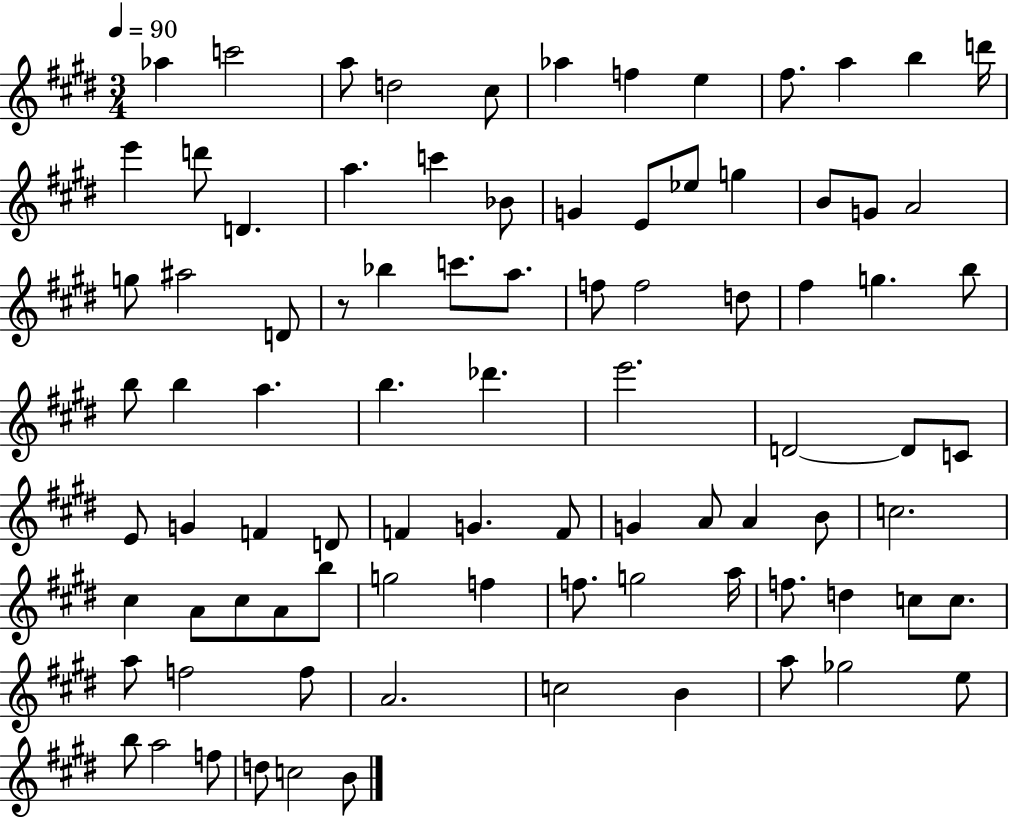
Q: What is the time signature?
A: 3/4